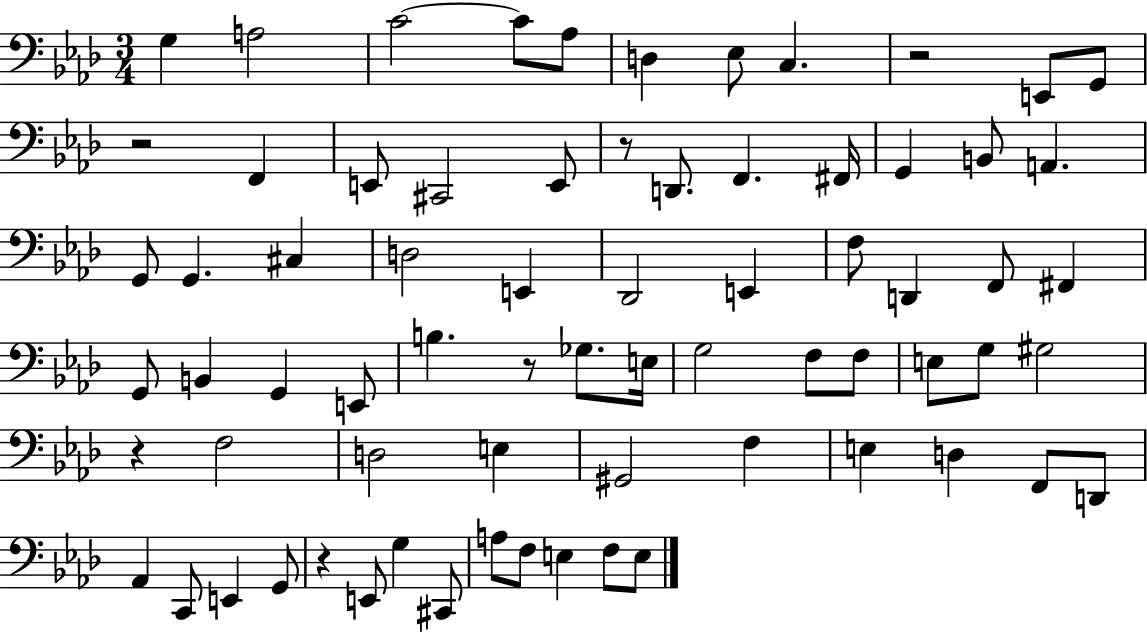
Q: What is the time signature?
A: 3/4